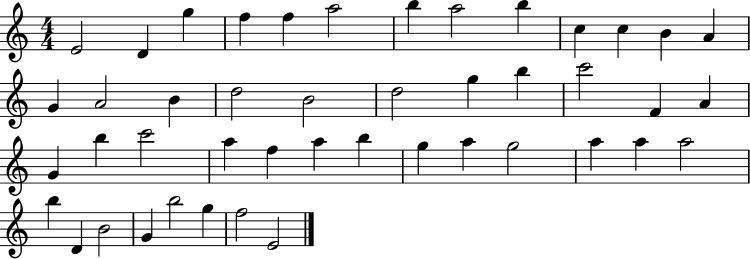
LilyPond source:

{
  \clef treble
  \numericTimeSignature
  \time 4/4
  \key c \major
  e'2 d'4 g''4 | f''4 f''4 a''2 | b''4 a''2 b''4 | c''4 c''4 b'4 a'4 | \break g'4 a'2 b'4 | d''2 b'2 | d''2 g''4 b''4 | c'''2 f'4 a'4 | \break g'4 b''4 c'''2 | a''4 f''4 a''4 b''4 | g''4 a''4 g''2 | a''4 a''4 a''2 | \break b''4 d'4 b'2 | g'4 b''2 g''4 | f''2 e'2 | \bar "|."
}